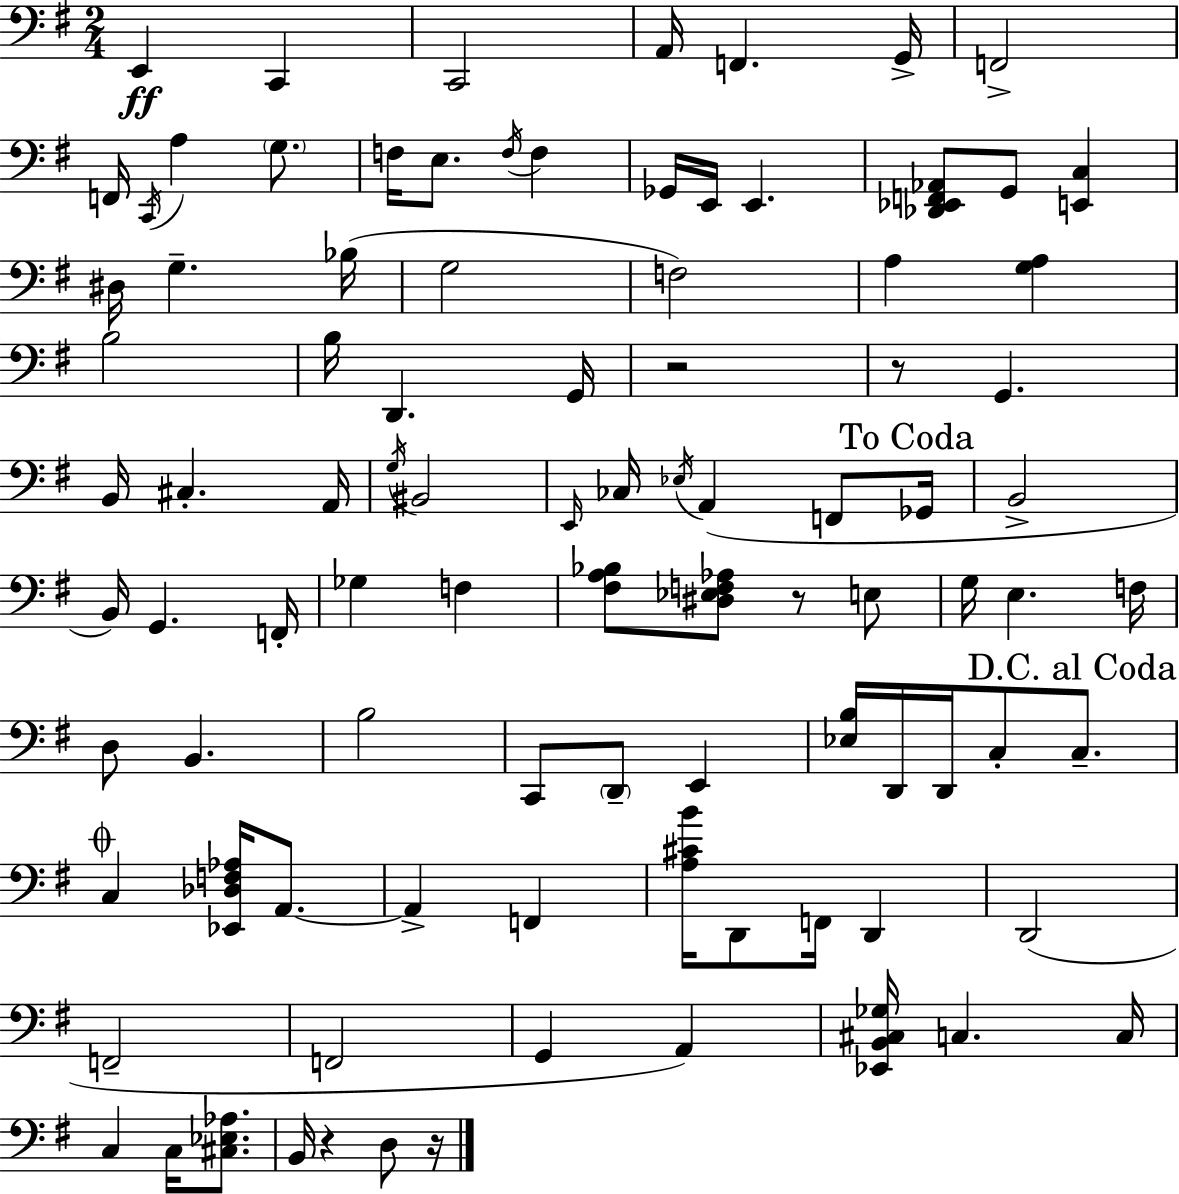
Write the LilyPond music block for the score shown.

{
  \clef bass
  \numericTimeSignature
  \time 2/4
  \key g \major
  e,4\ff c,4 | c,2 | a,16 f,4. g,16-> | f,2-> | \break f,16 \acciaccatura { c,16 } a4 \parenthesize g8. | f16 e8. \acciaccatura { f16 } f4 | ges,16 e,16 e,4. | <des, ees, f, aes,>8 g,8 <e, c>4 | \break dis16 g4.-- bes16( | g2 | f2) | a4 <g a>4 | \break b2 | b16 d,4. g,16 | r2 | r8 g,4. | \break b,16 cis4.-. a,16 | \acciaccatura { g16 } bis,2 | \grace { e,16 } ces16 \acciaccatura { ees16 } a,4( f,8 ges,16 | \once \override Score.RehearsalMark.break-visibility = #begin-of-line-invisible \once \override Score.RehearsalMark.self-alignment-X = #RIGHT \mark "To Coda" b,2-> | \break b,16) g,4. f,16-. | ges4 f4 | <fis a bes>8 <dis ees f aes>8 r8 e8 | g16 e4. f16 | \break d8 b,4. | b2 | c,8 \parenthesize d,8-- e,4 | <ees b>16 d,16 d,16 c8-. c8.-- | \break \once \override Score.RehearsalMark.break-visibility = #begin-of-line-invisible \once \override Score.RehearsalMark.self-alignment-X = #RIGHT \mark "D.C. al Coda" <>^\markup { \musicglyph "scripts.coda" } c4 <ees, des f aes>16 a,8.~ | a,4-> f,4 | <a cis' b'>16 d,8 f,16 d,4 | d,2( | \break f,2-- | f,2 | g,4 a,4) | <ees, b, cis ges>16 c4. c16 | \break c4 c16 <cis ees aes>8. | b,16 r4 d8 r16 | \bar "|."
}